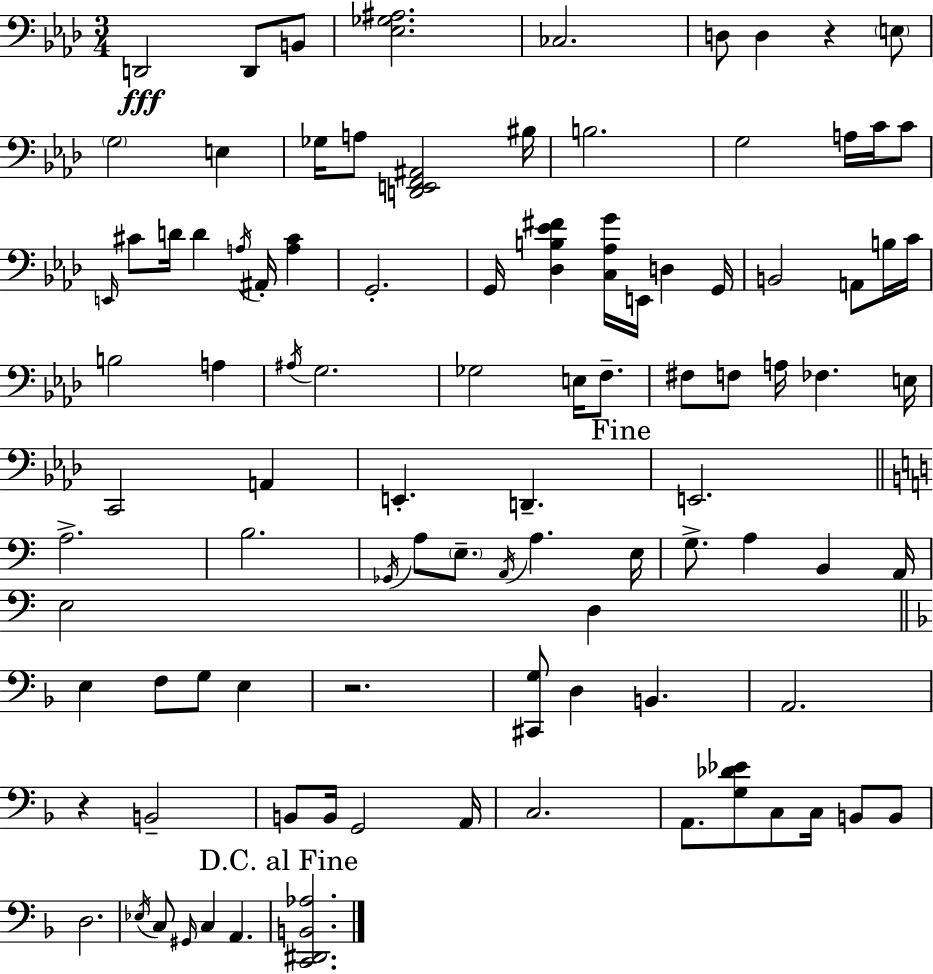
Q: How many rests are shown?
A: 3